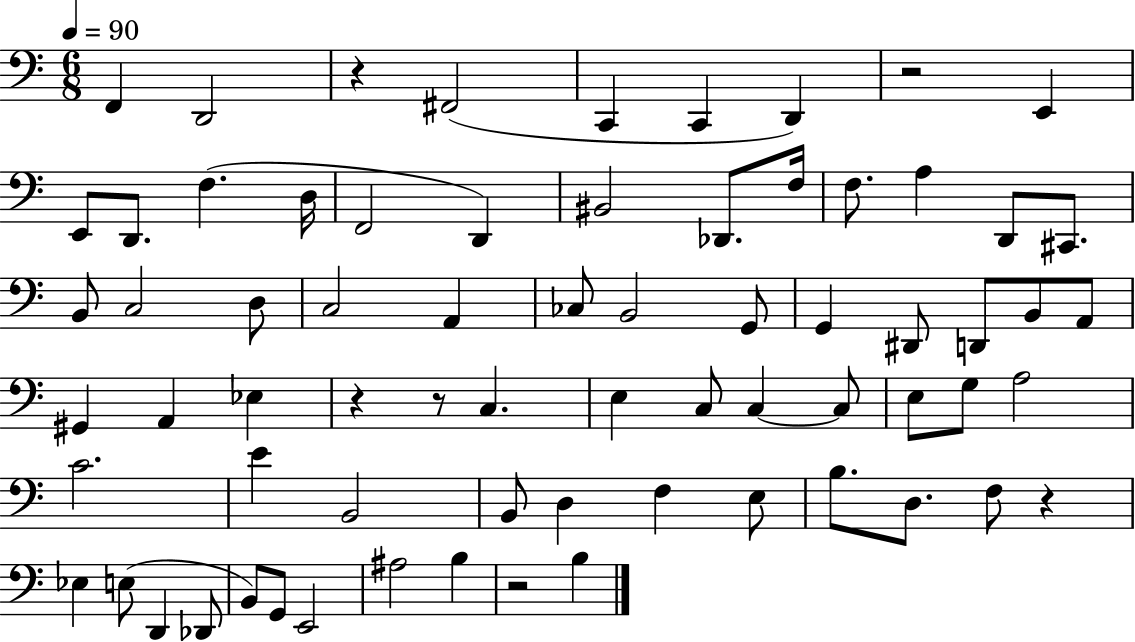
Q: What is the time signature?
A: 6/8